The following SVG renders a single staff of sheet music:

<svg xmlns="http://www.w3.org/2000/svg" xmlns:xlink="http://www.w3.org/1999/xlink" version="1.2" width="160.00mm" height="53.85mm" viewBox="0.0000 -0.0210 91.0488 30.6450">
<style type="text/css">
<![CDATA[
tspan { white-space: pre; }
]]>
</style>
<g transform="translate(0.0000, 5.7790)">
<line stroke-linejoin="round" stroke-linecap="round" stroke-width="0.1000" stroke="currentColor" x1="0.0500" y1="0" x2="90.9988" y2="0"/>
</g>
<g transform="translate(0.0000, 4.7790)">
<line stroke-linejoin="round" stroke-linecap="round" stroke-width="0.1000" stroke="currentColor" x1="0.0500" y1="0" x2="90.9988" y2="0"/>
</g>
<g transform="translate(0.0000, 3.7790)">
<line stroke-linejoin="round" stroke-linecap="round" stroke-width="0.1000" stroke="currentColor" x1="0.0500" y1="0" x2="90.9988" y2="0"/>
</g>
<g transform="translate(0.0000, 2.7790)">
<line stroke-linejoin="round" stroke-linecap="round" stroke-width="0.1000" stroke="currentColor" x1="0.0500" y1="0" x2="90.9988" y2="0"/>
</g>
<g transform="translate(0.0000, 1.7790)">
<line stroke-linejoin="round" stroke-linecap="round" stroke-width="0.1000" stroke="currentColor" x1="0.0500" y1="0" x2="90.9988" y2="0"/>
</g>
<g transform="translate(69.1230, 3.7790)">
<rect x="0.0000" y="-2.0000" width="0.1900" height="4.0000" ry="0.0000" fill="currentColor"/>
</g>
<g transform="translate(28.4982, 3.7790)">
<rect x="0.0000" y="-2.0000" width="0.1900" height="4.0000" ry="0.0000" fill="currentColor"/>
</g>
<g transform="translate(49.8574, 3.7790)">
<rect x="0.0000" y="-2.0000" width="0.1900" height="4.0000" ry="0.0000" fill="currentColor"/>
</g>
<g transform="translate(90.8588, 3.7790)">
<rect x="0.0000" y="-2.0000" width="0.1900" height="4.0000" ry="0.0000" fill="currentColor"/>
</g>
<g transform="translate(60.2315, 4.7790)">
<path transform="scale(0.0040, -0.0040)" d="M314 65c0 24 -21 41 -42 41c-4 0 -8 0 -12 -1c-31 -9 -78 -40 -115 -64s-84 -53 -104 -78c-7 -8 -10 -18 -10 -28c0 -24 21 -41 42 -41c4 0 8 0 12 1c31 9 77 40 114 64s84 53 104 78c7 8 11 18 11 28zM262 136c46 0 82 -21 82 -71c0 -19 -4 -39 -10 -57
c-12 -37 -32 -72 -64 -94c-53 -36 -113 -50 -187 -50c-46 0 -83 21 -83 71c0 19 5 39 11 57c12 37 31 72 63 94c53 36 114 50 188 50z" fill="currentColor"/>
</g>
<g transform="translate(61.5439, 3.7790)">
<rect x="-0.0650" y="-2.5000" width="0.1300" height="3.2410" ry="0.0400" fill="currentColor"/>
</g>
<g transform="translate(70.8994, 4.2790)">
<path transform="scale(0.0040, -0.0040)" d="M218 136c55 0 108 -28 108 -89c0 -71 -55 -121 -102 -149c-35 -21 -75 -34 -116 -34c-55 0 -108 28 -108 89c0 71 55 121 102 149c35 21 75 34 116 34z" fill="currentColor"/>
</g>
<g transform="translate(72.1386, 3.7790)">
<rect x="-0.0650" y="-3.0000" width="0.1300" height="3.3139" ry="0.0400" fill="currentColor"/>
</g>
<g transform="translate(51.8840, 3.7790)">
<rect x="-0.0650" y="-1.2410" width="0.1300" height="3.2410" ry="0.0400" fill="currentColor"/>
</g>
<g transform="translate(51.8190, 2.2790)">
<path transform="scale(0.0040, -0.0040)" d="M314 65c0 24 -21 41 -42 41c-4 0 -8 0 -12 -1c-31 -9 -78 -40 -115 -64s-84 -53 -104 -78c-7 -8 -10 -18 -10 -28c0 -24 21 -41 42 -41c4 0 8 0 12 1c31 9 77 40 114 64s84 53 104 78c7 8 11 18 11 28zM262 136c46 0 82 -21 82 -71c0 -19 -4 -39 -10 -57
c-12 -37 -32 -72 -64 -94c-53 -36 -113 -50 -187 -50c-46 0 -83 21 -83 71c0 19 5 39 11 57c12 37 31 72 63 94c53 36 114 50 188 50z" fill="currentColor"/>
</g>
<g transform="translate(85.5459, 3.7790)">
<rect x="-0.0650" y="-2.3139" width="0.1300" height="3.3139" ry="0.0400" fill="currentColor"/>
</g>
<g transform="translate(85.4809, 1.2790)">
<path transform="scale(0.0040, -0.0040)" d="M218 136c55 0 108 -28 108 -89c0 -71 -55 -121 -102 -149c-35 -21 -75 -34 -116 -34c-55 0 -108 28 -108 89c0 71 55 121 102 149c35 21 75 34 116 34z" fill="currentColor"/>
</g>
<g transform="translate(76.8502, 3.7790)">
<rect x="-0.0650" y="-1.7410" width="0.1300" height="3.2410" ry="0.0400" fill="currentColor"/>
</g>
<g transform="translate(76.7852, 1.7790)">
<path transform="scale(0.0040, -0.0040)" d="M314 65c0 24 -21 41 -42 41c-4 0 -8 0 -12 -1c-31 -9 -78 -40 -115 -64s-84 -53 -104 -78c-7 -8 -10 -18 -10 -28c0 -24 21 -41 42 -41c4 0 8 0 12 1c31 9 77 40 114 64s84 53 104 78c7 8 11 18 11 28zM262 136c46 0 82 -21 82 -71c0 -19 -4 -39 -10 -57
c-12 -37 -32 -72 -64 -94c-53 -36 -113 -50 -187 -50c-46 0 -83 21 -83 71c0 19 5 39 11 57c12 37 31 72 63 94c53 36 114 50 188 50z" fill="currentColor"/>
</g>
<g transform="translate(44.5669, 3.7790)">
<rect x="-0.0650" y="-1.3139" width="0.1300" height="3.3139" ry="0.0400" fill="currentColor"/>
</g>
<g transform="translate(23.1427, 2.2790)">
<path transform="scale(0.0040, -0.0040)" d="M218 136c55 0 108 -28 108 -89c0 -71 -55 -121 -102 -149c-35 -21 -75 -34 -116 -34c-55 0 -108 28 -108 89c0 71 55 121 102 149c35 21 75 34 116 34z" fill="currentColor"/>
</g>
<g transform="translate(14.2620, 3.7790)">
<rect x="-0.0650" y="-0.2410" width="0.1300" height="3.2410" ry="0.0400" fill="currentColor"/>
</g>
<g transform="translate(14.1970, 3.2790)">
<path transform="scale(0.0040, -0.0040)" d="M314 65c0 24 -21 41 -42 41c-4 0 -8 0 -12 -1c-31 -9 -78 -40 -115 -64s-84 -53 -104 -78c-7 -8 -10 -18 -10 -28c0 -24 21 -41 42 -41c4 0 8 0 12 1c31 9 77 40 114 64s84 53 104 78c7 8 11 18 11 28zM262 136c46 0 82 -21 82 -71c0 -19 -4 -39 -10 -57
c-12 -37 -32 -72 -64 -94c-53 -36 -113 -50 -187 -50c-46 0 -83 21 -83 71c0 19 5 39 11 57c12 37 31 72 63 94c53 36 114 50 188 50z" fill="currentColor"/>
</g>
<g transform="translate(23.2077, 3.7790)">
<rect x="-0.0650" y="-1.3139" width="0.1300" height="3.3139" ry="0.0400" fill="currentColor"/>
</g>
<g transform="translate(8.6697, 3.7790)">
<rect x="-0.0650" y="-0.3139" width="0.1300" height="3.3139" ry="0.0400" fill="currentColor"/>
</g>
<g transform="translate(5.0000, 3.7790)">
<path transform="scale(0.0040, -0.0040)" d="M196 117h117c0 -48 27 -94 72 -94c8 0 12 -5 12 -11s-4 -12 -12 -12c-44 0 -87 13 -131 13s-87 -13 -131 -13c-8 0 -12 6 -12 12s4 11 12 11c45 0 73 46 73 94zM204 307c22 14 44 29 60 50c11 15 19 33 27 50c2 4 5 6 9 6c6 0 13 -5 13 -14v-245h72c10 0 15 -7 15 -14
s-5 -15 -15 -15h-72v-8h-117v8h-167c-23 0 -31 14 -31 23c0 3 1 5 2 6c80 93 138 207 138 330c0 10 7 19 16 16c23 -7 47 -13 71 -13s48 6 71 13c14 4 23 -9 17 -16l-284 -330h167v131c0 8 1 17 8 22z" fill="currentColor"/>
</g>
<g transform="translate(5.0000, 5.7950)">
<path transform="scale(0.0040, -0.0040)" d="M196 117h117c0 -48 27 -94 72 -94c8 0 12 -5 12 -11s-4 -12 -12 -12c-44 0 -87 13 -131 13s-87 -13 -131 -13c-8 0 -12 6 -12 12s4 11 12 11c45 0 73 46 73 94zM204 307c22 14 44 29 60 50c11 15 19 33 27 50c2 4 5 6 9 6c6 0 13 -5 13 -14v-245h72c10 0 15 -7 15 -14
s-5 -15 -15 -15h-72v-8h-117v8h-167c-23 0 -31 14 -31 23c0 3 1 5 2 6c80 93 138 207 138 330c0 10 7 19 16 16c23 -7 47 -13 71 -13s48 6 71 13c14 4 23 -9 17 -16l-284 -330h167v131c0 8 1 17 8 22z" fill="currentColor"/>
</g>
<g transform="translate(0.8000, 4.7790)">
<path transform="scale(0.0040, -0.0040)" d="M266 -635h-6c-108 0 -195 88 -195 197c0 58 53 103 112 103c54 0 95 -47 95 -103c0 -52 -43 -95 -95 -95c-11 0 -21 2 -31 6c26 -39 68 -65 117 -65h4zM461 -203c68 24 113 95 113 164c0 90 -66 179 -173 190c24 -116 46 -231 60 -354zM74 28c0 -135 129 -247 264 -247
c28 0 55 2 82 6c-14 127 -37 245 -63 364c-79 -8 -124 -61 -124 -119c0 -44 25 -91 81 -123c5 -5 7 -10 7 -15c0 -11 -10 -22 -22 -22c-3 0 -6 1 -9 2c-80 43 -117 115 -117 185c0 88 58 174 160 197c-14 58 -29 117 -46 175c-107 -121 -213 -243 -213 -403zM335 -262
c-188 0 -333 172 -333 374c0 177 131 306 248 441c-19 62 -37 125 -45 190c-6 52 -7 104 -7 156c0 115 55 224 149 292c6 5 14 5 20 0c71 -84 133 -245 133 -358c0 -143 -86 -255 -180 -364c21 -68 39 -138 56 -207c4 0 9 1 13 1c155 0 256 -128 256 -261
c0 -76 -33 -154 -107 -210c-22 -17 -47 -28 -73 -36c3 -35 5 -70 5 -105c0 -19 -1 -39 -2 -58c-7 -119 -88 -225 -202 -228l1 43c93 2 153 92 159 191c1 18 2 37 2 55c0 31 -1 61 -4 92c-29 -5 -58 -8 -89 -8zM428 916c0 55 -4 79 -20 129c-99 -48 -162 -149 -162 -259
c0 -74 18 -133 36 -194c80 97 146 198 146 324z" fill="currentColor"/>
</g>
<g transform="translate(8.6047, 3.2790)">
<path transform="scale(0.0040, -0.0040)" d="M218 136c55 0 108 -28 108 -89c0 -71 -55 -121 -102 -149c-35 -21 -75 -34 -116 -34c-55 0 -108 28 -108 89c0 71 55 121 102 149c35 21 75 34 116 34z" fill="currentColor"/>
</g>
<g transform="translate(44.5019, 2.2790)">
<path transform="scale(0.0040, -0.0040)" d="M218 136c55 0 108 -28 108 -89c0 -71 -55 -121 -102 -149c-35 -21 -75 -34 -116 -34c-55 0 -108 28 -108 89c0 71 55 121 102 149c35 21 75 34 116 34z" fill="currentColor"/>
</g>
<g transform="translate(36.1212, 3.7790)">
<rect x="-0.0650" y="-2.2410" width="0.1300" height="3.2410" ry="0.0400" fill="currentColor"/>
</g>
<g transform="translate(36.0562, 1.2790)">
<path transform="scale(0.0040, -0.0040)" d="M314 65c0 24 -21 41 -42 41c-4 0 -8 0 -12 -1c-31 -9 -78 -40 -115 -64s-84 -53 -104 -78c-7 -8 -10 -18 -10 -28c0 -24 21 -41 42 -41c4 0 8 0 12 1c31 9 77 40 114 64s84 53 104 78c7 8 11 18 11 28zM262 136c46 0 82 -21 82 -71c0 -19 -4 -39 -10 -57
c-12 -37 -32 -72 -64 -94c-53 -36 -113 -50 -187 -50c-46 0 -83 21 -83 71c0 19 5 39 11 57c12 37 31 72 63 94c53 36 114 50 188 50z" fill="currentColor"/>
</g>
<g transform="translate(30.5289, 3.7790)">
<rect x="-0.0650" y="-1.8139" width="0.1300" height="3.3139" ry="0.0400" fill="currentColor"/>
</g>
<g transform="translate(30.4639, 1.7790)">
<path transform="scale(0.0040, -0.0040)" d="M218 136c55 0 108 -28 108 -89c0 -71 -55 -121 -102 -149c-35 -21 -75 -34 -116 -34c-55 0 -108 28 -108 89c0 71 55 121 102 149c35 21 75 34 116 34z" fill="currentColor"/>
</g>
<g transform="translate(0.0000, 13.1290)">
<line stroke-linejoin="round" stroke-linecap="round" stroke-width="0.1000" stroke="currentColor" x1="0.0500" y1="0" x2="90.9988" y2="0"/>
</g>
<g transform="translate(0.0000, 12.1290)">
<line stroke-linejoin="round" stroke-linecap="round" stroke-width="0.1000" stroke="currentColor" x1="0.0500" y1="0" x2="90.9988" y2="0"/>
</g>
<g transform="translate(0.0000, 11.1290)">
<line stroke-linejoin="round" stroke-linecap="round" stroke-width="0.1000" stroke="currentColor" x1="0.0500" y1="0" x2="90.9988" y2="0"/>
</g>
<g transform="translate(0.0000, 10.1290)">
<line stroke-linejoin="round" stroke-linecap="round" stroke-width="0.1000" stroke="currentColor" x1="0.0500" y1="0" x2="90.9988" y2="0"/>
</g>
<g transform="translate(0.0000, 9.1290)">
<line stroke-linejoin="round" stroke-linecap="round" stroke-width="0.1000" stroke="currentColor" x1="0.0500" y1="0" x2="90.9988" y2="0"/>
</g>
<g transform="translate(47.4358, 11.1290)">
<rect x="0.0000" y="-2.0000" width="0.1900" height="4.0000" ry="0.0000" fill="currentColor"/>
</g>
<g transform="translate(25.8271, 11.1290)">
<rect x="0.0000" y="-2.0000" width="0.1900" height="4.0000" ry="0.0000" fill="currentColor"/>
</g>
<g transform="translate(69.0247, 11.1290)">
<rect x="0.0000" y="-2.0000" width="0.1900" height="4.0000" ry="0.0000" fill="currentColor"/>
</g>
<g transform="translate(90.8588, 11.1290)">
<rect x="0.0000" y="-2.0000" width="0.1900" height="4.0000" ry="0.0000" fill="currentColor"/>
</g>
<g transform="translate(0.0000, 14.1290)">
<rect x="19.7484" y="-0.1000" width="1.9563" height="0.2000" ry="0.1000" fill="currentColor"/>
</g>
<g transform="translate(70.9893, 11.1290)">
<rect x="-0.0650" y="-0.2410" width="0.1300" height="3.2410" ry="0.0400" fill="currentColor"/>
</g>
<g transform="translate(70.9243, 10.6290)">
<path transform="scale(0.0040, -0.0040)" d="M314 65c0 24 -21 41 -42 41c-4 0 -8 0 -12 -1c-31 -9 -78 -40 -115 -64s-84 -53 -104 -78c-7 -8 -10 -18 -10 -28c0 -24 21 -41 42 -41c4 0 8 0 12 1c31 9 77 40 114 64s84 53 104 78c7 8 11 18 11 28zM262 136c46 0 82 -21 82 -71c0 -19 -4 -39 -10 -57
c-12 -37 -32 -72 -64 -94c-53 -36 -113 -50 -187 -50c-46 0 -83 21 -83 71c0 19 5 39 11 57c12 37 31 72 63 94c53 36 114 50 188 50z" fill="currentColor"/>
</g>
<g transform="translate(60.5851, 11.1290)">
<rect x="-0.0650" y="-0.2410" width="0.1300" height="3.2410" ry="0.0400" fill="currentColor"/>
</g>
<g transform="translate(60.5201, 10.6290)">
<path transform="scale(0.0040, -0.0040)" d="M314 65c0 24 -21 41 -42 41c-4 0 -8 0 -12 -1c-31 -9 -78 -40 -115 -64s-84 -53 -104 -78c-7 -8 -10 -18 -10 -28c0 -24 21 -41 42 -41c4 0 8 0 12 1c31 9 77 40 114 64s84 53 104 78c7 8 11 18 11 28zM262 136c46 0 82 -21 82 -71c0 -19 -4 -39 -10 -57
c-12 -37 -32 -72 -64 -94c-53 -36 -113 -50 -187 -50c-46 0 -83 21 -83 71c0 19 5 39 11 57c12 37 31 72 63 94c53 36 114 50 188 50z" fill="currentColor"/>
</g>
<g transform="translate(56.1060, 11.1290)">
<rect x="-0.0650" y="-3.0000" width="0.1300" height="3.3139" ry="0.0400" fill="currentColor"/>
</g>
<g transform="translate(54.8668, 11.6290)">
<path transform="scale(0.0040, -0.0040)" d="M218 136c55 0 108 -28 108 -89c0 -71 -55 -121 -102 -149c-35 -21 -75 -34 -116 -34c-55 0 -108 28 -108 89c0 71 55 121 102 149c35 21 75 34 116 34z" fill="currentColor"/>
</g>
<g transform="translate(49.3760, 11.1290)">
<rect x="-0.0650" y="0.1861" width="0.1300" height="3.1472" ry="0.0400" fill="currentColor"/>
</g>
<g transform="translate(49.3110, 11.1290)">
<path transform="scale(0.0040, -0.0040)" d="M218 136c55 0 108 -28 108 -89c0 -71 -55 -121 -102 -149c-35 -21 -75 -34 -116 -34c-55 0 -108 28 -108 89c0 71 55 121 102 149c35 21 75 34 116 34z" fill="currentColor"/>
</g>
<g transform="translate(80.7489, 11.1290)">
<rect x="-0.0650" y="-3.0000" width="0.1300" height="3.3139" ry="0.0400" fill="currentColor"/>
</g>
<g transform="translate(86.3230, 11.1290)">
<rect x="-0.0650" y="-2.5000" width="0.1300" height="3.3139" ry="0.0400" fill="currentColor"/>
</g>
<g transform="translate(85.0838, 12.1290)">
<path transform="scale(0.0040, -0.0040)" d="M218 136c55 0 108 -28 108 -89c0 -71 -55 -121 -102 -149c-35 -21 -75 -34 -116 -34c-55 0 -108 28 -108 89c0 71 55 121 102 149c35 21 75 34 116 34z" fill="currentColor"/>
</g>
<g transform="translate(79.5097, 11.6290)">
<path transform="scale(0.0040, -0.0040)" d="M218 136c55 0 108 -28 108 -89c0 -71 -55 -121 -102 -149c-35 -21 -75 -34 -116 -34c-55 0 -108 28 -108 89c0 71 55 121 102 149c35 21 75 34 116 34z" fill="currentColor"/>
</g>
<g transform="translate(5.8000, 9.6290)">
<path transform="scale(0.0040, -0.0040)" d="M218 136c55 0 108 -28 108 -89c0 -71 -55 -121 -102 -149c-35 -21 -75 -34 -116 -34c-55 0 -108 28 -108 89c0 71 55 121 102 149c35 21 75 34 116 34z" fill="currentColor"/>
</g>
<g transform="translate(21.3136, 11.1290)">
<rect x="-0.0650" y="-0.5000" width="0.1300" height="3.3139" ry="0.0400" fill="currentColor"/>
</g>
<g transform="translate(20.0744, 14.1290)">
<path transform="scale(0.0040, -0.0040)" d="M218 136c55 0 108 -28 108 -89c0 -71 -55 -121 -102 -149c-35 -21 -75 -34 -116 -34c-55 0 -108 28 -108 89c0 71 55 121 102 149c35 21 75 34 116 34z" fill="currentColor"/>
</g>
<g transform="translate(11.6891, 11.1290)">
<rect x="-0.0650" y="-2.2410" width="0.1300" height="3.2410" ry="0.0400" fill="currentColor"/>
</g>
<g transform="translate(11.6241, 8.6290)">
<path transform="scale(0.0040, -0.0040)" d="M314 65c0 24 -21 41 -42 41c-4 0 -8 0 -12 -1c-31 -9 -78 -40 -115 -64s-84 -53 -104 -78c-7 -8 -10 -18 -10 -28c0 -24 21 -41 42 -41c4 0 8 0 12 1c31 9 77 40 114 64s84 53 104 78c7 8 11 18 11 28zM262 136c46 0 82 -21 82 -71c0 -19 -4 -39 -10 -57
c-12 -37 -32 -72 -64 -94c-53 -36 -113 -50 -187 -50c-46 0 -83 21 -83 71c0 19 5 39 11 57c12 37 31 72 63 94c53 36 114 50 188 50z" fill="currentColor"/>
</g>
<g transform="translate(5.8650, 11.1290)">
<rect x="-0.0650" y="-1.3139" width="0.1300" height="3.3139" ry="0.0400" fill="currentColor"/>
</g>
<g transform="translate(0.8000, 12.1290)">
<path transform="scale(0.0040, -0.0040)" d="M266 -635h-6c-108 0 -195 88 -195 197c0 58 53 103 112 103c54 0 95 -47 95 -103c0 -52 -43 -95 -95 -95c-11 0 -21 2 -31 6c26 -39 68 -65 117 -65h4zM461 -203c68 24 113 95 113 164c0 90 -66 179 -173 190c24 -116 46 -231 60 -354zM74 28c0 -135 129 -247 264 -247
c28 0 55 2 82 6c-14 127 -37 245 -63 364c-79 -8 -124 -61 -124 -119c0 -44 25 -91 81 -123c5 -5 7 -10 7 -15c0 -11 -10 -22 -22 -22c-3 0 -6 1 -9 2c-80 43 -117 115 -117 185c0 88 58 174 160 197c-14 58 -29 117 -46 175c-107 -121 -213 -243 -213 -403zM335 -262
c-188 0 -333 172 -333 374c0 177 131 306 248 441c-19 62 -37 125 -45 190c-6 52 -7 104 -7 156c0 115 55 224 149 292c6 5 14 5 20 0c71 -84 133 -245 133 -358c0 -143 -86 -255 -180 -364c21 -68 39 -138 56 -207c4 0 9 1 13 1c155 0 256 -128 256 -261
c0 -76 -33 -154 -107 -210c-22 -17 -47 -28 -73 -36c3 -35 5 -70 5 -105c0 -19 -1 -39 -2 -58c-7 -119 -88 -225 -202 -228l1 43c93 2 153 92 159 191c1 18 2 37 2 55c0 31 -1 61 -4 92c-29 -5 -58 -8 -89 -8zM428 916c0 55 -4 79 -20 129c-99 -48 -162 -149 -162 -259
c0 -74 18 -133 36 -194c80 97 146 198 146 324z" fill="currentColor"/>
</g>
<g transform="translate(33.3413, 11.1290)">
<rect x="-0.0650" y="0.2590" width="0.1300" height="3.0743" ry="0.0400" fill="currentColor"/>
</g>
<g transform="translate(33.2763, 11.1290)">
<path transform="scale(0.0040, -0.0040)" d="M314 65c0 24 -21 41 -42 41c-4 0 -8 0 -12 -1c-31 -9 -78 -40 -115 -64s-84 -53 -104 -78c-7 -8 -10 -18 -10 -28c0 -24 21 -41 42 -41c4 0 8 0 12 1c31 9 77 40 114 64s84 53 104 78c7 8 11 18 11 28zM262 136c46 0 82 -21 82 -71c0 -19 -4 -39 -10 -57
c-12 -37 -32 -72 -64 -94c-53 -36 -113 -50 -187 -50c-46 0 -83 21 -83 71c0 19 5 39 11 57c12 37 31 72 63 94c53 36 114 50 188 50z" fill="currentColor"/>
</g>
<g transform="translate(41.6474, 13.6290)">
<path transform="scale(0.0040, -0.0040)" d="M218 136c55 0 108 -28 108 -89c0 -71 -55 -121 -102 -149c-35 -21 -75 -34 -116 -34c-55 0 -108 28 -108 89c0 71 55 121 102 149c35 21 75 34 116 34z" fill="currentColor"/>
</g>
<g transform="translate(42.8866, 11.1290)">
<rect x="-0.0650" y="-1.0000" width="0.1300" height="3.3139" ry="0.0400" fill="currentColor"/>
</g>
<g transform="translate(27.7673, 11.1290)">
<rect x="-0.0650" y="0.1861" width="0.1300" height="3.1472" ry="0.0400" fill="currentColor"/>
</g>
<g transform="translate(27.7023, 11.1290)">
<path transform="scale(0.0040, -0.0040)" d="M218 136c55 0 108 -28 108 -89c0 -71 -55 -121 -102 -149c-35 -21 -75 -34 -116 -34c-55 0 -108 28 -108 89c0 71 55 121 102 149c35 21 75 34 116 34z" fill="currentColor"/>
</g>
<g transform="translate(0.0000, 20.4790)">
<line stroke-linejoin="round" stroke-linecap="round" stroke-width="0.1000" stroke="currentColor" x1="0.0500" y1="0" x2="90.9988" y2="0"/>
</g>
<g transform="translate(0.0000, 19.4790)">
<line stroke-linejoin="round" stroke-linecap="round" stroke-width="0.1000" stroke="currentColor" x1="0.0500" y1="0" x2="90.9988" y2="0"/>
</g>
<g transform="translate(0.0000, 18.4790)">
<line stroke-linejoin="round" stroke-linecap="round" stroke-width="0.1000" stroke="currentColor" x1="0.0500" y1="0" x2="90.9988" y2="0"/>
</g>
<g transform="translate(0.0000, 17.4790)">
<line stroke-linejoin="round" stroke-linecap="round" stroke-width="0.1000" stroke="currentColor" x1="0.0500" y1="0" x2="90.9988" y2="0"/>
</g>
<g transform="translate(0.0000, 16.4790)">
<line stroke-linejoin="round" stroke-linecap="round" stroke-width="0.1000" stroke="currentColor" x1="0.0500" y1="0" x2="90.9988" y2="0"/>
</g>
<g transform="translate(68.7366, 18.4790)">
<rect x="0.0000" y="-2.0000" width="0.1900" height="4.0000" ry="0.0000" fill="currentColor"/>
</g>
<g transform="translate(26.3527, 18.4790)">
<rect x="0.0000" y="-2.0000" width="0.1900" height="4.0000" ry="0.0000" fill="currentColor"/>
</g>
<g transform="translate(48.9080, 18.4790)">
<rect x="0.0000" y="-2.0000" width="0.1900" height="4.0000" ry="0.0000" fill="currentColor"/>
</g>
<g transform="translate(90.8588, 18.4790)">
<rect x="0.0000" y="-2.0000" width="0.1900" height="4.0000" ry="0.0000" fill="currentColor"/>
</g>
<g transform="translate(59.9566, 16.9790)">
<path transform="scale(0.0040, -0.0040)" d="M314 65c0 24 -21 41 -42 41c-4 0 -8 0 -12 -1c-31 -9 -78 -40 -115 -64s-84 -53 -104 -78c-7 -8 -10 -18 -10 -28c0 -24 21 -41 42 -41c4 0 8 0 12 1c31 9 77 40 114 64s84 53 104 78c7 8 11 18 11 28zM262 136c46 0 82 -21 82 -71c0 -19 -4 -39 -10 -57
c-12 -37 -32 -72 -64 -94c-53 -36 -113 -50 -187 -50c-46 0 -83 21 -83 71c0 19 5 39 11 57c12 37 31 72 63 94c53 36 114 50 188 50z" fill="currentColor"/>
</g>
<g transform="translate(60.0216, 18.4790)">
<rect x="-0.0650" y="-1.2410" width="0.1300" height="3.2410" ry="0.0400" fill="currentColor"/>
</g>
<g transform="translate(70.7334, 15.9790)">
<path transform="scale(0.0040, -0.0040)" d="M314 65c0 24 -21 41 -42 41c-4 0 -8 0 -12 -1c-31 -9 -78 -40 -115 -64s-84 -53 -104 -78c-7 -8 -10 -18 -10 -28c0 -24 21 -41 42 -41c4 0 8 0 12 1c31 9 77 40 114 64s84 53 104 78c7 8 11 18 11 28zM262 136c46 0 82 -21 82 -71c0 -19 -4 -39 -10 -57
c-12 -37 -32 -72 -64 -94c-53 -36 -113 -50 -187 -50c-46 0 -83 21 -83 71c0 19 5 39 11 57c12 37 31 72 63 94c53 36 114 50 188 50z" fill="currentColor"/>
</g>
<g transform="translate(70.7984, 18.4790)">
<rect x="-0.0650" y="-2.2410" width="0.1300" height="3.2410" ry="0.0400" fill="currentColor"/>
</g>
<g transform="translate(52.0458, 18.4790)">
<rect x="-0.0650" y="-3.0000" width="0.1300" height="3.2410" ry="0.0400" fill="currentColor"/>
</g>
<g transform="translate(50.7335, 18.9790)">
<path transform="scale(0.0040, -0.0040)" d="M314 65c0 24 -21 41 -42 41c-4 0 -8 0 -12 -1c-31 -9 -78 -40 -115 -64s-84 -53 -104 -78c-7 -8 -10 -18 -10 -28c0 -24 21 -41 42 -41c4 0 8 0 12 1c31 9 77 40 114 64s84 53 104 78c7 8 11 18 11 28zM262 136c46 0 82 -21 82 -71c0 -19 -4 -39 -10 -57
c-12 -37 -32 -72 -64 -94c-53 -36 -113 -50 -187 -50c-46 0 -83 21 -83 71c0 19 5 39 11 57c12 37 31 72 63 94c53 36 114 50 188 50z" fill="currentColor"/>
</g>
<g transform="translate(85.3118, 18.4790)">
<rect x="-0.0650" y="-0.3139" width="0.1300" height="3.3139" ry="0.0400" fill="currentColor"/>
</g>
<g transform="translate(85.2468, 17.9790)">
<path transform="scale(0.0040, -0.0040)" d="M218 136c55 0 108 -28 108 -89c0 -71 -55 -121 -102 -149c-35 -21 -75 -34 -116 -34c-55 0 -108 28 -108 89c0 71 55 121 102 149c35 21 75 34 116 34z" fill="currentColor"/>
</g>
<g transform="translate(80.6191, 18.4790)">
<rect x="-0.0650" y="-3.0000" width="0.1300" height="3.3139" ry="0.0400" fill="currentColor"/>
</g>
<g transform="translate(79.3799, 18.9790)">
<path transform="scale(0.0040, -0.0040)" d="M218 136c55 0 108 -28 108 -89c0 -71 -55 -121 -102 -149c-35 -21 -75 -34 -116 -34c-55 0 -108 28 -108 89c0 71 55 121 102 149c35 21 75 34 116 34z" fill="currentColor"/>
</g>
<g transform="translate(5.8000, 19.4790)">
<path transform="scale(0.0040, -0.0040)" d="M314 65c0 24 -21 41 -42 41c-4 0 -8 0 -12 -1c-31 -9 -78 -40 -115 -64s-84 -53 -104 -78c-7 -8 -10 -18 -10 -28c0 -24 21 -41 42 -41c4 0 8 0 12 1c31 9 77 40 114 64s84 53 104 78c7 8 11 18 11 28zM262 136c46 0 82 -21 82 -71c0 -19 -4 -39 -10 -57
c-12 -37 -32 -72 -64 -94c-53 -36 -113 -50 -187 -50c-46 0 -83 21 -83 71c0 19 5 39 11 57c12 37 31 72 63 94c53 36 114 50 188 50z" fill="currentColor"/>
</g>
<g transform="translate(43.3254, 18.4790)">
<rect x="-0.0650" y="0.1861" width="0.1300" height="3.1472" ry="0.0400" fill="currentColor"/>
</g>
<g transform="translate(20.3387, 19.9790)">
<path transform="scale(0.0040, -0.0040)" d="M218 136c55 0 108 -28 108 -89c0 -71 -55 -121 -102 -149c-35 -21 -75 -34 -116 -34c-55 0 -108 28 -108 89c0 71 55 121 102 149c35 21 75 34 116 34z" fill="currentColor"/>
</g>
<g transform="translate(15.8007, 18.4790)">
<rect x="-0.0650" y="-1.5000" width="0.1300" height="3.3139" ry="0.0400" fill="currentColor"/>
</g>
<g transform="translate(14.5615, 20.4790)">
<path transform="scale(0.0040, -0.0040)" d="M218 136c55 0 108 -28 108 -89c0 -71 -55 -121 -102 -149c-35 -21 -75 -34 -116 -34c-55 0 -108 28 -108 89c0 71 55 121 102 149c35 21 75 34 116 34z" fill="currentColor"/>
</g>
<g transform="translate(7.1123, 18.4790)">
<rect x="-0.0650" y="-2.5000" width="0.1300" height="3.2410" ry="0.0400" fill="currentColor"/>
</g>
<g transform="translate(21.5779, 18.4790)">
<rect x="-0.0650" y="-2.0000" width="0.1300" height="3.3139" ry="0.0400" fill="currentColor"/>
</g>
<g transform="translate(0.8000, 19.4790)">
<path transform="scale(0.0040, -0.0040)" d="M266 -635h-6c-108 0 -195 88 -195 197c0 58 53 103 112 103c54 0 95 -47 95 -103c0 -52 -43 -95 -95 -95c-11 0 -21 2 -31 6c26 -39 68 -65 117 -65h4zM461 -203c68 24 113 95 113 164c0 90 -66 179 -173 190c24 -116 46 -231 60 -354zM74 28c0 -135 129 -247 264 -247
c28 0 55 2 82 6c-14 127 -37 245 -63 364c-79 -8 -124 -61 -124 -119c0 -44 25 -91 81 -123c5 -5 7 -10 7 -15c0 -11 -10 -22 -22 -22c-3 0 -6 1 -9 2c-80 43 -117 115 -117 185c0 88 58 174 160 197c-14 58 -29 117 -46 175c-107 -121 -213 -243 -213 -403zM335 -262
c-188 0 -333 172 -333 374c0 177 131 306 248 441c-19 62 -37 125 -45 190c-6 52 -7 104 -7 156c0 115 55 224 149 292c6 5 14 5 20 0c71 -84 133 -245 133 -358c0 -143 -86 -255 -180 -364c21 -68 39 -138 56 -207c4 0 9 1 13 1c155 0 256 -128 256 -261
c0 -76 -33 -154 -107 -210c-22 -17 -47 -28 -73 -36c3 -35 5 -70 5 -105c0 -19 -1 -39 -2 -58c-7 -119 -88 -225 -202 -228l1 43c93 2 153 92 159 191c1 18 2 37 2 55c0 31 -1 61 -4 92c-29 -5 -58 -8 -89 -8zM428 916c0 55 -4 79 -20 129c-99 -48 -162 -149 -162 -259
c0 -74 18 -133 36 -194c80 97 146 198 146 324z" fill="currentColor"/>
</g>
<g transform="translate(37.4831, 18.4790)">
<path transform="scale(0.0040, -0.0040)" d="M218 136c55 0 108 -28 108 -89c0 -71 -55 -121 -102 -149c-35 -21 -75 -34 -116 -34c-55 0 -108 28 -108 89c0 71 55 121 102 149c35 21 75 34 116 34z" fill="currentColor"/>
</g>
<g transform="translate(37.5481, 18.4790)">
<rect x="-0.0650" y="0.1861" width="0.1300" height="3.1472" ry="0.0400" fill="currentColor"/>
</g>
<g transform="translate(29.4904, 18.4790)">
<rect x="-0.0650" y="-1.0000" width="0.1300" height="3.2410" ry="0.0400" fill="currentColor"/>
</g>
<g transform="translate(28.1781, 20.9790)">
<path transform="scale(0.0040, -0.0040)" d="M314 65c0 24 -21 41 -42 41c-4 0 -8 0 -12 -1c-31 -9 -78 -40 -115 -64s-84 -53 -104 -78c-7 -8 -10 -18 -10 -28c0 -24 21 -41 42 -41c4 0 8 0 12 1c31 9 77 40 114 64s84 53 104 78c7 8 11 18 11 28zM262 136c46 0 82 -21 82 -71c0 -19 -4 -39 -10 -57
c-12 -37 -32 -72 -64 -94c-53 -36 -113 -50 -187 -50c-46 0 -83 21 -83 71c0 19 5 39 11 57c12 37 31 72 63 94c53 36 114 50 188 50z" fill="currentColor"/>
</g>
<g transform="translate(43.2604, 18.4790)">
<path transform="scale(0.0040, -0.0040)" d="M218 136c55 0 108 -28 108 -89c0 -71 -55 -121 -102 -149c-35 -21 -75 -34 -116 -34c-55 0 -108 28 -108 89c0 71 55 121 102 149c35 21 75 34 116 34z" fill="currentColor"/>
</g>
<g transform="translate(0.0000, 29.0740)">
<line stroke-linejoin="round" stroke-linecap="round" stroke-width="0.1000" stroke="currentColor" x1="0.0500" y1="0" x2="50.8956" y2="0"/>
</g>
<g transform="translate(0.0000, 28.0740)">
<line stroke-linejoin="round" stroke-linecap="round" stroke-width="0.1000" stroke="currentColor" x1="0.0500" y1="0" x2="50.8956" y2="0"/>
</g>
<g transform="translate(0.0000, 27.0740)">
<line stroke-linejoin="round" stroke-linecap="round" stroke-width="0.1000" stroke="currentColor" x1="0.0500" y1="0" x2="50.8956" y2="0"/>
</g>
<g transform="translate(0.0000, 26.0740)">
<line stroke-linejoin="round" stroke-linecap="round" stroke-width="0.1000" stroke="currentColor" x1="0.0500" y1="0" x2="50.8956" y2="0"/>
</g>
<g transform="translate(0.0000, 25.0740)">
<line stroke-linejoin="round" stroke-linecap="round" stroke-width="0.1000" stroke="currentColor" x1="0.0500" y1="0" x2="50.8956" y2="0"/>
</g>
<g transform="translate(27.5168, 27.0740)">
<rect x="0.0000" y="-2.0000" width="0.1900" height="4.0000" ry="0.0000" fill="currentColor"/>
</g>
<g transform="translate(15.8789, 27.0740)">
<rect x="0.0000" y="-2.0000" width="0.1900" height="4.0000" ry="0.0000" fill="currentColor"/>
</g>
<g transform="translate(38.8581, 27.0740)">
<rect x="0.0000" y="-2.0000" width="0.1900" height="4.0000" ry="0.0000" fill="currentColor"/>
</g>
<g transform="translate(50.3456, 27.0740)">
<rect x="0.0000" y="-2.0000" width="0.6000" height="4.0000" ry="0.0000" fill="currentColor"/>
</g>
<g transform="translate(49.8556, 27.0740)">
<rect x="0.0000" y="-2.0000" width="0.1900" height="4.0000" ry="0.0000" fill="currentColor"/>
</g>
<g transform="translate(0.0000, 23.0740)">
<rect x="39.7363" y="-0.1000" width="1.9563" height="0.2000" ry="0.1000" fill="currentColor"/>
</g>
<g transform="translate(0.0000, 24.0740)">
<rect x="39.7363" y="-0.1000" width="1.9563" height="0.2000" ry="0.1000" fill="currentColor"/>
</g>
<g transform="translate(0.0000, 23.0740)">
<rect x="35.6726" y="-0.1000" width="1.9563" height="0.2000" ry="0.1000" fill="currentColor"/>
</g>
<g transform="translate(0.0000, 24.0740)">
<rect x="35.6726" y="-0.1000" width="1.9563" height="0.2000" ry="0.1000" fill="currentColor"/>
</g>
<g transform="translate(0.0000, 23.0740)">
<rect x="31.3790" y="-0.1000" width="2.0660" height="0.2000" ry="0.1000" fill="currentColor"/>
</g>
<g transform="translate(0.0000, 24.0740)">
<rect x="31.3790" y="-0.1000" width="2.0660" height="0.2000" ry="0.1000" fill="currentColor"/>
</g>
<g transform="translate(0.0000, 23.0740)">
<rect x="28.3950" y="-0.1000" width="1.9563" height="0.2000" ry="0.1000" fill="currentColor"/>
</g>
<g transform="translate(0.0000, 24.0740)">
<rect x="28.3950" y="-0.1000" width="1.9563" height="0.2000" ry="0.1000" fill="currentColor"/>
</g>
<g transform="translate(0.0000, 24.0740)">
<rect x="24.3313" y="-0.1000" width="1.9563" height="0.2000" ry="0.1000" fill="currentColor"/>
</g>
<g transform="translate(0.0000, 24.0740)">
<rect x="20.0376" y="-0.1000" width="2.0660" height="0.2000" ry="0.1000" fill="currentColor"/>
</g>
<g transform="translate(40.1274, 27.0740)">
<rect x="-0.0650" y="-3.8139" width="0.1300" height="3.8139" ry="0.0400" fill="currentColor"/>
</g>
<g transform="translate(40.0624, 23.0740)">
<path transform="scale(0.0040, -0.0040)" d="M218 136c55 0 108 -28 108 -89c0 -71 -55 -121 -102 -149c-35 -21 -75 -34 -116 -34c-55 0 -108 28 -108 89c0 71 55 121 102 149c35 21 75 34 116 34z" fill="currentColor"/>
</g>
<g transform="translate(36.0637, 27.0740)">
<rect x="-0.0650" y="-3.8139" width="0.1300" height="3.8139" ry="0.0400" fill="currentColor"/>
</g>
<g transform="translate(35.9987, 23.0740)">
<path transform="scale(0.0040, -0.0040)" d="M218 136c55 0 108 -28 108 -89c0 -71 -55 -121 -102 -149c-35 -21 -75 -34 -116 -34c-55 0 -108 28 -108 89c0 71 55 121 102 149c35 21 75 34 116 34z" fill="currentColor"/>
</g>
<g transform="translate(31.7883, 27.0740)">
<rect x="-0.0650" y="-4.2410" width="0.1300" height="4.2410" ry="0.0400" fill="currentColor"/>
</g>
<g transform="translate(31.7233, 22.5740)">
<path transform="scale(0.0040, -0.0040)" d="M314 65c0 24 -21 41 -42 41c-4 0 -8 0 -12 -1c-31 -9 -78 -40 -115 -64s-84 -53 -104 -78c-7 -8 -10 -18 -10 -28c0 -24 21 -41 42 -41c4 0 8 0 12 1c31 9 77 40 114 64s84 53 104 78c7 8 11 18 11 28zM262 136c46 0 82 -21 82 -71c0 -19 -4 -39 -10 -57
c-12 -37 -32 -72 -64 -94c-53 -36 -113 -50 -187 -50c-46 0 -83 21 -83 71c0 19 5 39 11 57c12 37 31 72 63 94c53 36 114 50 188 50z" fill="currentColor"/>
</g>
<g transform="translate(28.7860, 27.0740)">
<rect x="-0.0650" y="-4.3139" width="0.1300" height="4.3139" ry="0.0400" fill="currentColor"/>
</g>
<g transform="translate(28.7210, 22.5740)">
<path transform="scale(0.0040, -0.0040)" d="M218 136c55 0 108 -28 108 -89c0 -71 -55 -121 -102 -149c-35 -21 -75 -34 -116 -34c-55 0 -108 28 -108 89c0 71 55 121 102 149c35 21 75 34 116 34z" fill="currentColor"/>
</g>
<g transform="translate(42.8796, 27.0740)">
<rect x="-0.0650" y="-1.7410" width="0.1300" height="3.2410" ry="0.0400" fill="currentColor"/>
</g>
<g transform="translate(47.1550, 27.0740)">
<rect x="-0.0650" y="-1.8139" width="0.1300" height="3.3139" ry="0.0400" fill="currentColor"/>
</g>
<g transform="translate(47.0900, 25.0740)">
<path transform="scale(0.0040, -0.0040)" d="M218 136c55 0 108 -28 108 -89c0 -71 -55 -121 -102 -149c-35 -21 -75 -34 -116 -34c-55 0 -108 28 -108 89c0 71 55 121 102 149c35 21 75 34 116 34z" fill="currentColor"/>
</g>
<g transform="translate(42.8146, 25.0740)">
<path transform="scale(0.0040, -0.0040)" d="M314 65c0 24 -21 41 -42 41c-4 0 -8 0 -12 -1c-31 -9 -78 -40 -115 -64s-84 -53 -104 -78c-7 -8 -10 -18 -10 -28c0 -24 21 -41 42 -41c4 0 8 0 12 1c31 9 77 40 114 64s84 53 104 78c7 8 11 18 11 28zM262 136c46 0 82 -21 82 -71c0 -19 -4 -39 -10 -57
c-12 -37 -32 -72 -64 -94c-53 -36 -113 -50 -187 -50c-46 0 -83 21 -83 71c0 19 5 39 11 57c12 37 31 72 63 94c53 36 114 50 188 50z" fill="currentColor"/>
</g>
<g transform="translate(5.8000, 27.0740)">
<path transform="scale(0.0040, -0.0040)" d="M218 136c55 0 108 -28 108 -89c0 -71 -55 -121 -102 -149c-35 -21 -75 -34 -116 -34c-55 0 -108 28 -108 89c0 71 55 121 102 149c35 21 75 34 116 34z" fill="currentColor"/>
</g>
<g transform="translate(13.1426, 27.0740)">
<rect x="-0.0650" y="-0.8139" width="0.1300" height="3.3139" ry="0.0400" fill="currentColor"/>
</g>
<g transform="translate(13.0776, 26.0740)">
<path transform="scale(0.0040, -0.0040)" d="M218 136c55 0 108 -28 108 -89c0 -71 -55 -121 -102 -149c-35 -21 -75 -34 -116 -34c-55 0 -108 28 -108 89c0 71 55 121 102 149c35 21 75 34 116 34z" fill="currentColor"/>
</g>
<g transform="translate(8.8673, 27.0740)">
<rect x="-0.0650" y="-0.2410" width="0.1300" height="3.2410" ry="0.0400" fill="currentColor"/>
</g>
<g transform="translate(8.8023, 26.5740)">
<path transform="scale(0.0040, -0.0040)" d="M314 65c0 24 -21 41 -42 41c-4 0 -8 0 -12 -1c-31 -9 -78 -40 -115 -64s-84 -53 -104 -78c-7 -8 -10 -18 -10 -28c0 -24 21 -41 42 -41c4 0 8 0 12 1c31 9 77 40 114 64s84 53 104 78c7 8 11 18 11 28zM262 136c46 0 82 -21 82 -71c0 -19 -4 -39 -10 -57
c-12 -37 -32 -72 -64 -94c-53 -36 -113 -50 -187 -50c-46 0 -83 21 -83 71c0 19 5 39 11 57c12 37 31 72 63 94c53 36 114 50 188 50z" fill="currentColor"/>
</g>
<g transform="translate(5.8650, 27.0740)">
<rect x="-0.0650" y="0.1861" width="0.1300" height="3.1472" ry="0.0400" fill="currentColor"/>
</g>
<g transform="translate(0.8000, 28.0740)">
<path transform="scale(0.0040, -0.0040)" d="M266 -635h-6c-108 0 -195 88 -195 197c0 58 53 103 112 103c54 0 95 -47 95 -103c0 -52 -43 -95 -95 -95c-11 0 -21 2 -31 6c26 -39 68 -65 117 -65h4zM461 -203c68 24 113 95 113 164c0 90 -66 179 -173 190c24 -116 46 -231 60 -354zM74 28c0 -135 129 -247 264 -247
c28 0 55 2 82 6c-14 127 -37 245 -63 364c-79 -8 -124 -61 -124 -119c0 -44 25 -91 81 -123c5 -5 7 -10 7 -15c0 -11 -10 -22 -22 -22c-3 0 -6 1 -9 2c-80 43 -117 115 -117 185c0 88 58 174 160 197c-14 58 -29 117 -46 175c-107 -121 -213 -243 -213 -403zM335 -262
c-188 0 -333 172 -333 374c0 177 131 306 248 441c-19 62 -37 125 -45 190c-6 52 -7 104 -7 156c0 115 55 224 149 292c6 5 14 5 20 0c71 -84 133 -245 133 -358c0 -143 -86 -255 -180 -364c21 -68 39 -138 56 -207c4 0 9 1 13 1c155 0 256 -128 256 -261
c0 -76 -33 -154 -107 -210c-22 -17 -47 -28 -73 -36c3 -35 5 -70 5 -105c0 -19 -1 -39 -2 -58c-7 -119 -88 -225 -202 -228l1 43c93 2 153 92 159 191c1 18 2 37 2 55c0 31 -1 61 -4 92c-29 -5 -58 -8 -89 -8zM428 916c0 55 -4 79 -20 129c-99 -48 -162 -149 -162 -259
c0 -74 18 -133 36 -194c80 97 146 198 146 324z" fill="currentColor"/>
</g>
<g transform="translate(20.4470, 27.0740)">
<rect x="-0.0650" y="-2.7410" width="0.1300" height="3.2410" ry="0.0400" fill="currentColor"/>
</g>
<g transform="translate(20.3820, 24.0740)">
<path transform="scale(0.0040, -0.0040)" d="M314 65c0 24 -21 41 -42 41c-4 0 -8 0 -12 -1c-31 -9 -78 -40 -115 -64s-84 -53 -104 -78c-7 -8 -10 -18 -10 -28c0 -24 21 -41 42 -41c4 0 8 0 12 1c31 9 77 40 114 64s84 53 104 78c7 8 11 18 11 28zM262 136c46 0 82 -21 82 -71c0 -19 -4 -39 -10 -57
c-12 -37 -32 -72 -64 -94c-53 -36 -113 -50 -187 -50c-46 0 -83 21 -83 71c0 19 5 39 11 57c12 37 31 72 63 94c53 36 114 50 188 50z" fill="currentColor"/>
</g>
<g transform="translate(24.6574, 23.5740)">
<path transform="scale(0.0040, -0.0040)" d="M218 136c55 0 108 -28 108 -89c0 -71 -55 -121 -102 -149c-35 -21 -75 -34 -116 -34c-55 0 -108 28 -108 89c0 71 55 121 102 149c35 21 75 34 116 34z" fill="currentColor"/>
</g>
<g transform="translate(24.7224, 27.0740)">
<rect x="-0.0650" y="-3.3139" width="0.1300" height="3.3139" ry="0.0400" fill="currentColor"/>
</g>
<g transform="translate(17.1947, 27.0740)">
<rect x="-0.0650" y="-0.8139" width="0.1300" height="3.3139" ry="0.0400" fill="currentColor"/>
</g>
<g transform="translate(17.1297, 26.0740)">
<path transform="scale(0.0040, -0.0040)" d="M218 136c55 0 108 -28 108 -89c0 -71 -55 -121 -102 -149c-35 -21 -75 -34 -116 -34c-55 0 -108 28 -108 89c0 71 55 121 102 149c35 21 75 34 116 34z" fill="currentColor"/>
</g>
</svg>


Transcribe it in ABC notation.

X:1
T:
M:4/4
L:1/8
K:C
c2 c4 e2 | f2 g4 e2 | e4 G4 | A2 f4 g2 |
e2 g4 C2 | B2 B4 D2 | B2 A2 c4 | c4 A2 G2 |
G4 E2 F2 | D4 B2 B2 | A4 e4 | g4 A2 c2 |
B2 c4 d2 | d2 a4 b2 | d'2 d'4 c'2 | c'2 f4 f2 |]